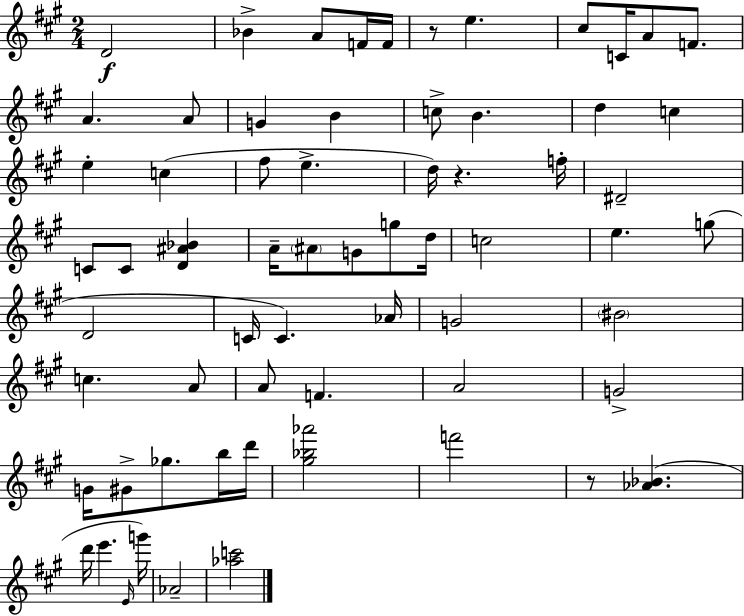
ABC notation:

X:1
T:
M:2/4
L:1/8
K:A
!f!D4 | !accent!_B2 A =F/2 =F/2 | z e3 | c =C/2 A =F3/2 |
A3 A | =G2 B2 | !accent!=c B3 | d2 =c2 |
.e2 (=c2 | f !accent!e3 | d/2) z3 .=f/2 | !tenuto!^D4 |
=C =C [D^A_B]2 | !tenuto!A/2 ^A =G =g d/2 | =c4 | e3 (=g |
D4 | =C/2 =C3) _A/2 | =G4 | ^B4 |
=c3 A | A =F3 | A4 | !accent!=G4 |
=G/2 !accent!^G _g3/2 b/2 d'/2 | [g_b_a']4 | =f'4 | z ([_A_B]3 |
d'/2 e'3 {E/2} =g'/2) | !tenuto!_A4 | [_a=c']4 |]